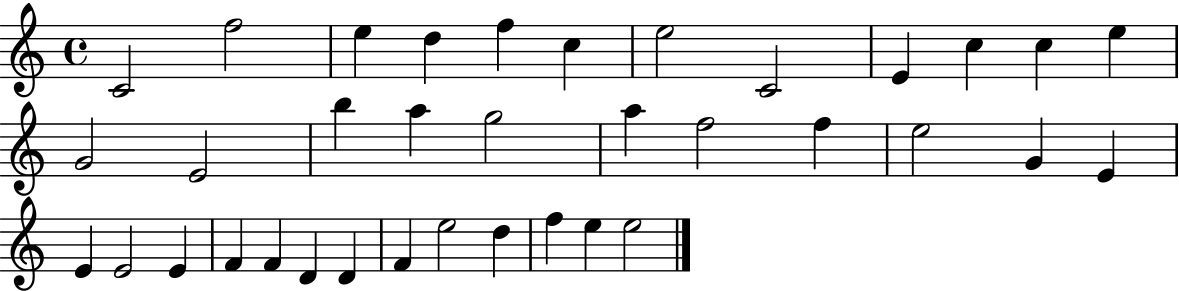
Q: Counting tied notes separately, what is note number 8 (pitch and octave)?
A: C4